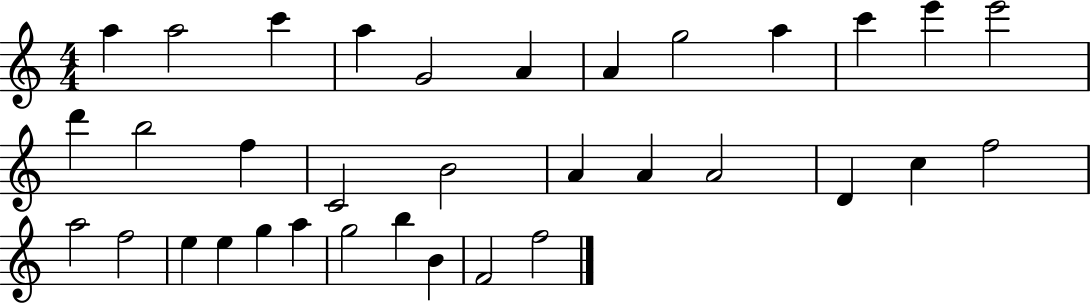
A5/q A5/h C6/q A5/q G4/h A4/q A4/q G5/h A5/q C6/q E6/q E6/h D6/q B5/h F5/q C4/h B4/h A4/q A4/q A4/h D4/q C5/q F5/h A5/h F5/h E5/q E5/q G5/q A5/q G5/h B5/q B4/q F4/h F5/h